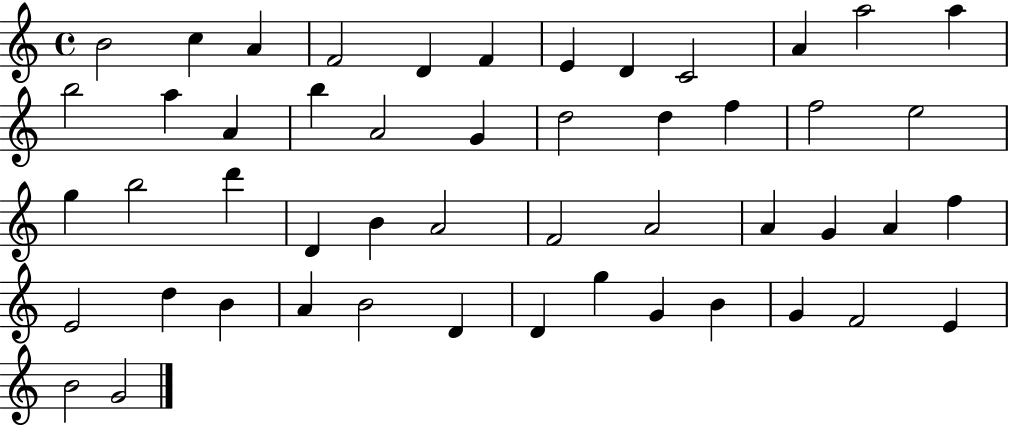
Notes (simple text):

B4/h C5/q A4/q F4/h D4/q F4/q E4/q D4/q C4/h A4/q A5/h A5/q B5/h A5/q A4/q B5/q A4/h G4/q D5/h D5/q F5/q F5/h E5/h G5/q B5/h D6/q D4/q B4/q A4/h F4/h A4/h A4/q G4/q A4/q F5/q E4/h D5/q B4/q A4/q B4/h D4/q D4/q G5/q G4/q B4/q G4/q F4/h E4/q B4/h G4/h